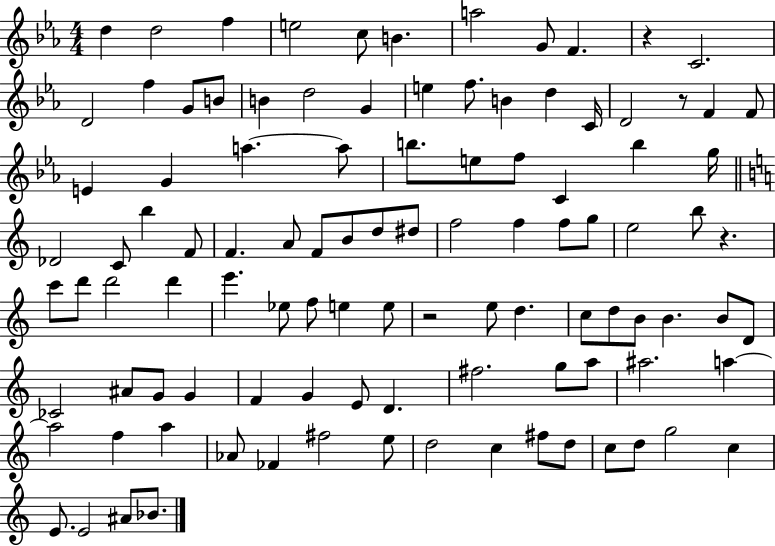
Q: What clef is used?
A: treble